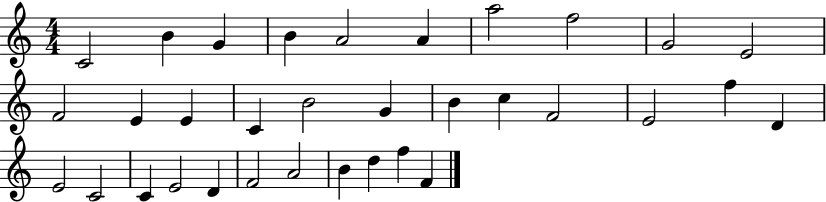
C4/h B4/q G4/q B4/q A4/h A4/q A5/h F5/h G4/h E4/h F4/h E4/q E4/q C4/q B4/h G4/q B4/q C5/q F4/h E4/h F5/q D4/q E4/h C4/h C4/q E4/h D4/q F4/h A4/h B4/q D5/q F5/q F4/q